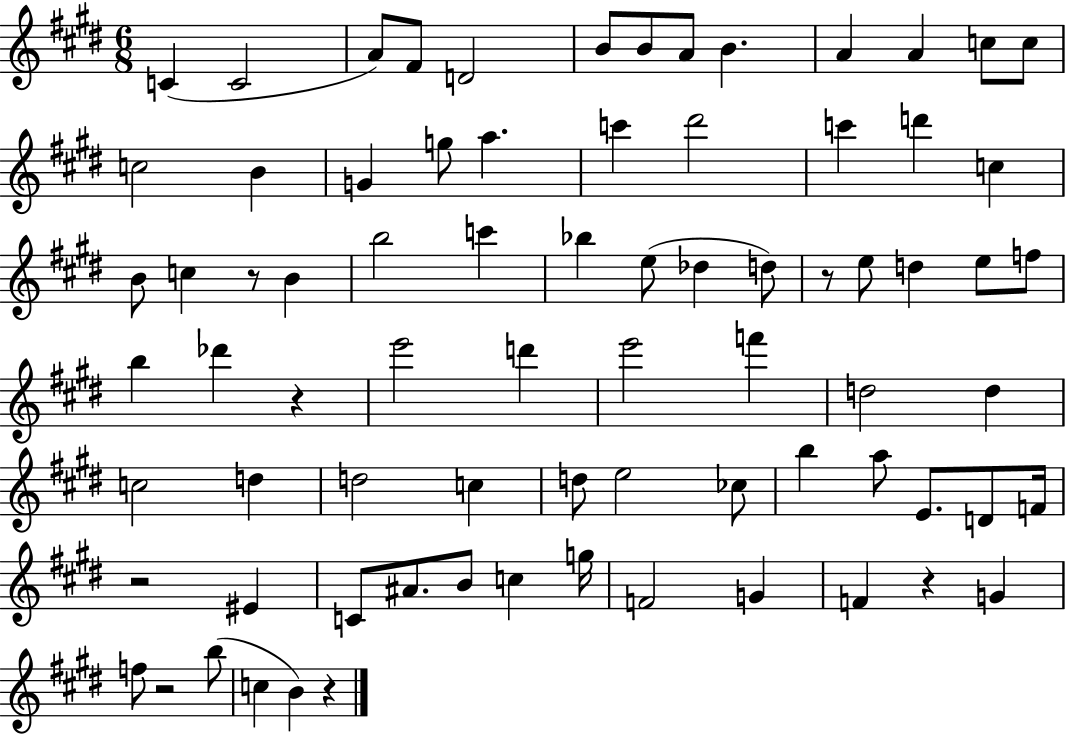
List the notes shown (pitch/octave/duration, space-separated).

C4/q C4/h A4/e F#4/e D4/h B4/e B4/e A4/e B4/q. A4/q A4/q C5/e C5/e C5/h B4/q G4/q G5/e A5/q. C6/q D#6/h C6/q D6/q C5/q B4/e C5/q R/e B4/q B5/h C6/q Bb5/q E5/e Db5/q D5/e R/e E5/e D5/q E5/e F5/e B5/q Db6/q R/q E6/h D6/q E6/h F6/q D5/h D5/q C5/h D5/q D5/h C5/q D5/e E5/h Cb5/e B5/q A5/e E4/e. D4/e F4/s R/h E#4/q C4/e A#4/e. B4/e C5/q G5/s F4/h G4/q F4/q R/q G4/q F5/e R/h B5/e C5/q B4/q R/q